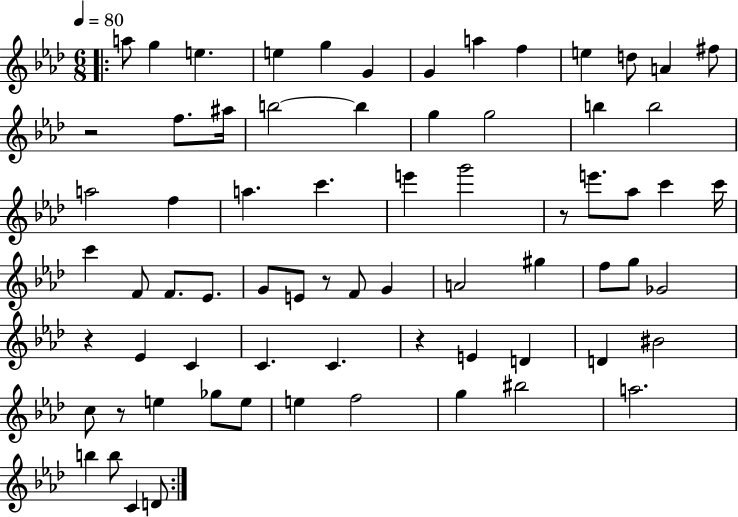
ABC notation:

X:1
T:
M:6/8
L:1/8
Q:1/4=80
K:Ab
|: =a g2 =e3 | =e2 g2 G2 | G2 =a2 f2 | =e2 =d =A2 ^f |
z4 f3/2 ^a/2 | =b4- =b2 | g2 g4 | =b2 =b4 |
=a4 f2 | =a3 c'3 | =e'2 g'4 | z =e'3/2 a c'2 c'/2 |
c'2 F F3/2 E3/2 | G =E z F G2 | =A4 ^g2 | f g _G4 |
z2 E2 C2 | C3 C3 | z2 =E2 =D2 | =D2 ^B4 |
c z =e2 _g =e | =e2 f4 | g2 ^b4 | =a6 |
=b2 =b C2 =D :|